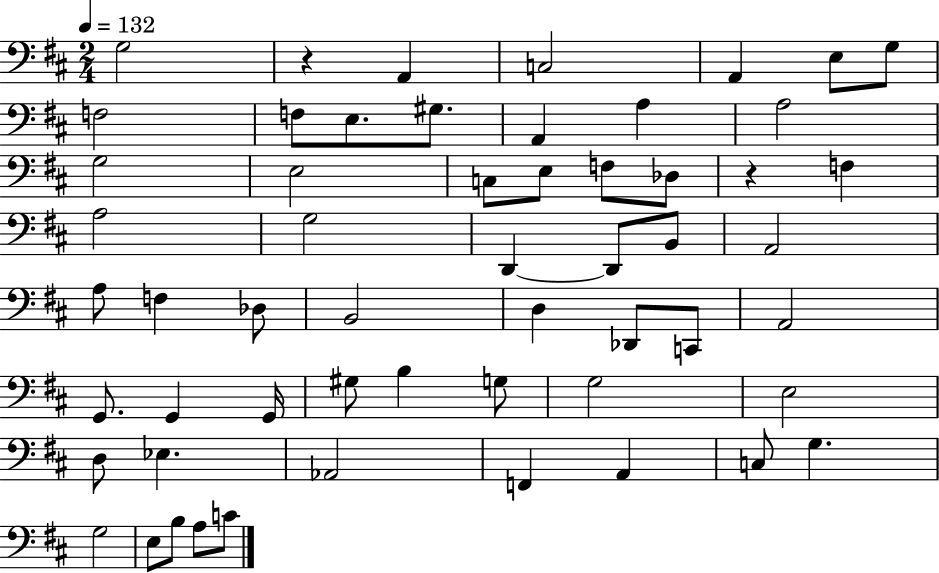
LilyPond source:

{
  \clef bass
  \numericTimeSignature
  \time 2/4
  \key d \major
  \tempo 4 = 132
  g2 | r4 a,4 | c2 | a,4 e8 g8 | \break f2 | f8 e8. gis8. | a,4 a4 | a2 | \break g2 | e2 | c8 e8 f8 des8 | r4 f4 | \break a2 | g2 | d,4~ d,8 b,8 | a,2 | \break a8 f4 des8 | b,2 | d4 des,8 c,8 | a,2 | \break g,8. g,4 g,16 | gis8 b4 g8 | g2 | e2 | \break d8 ees4. | aes,2 | f,4 a,4 | c8 g4. | \break g2 | e8 b8 a8 c'8 | \bar "|."
}